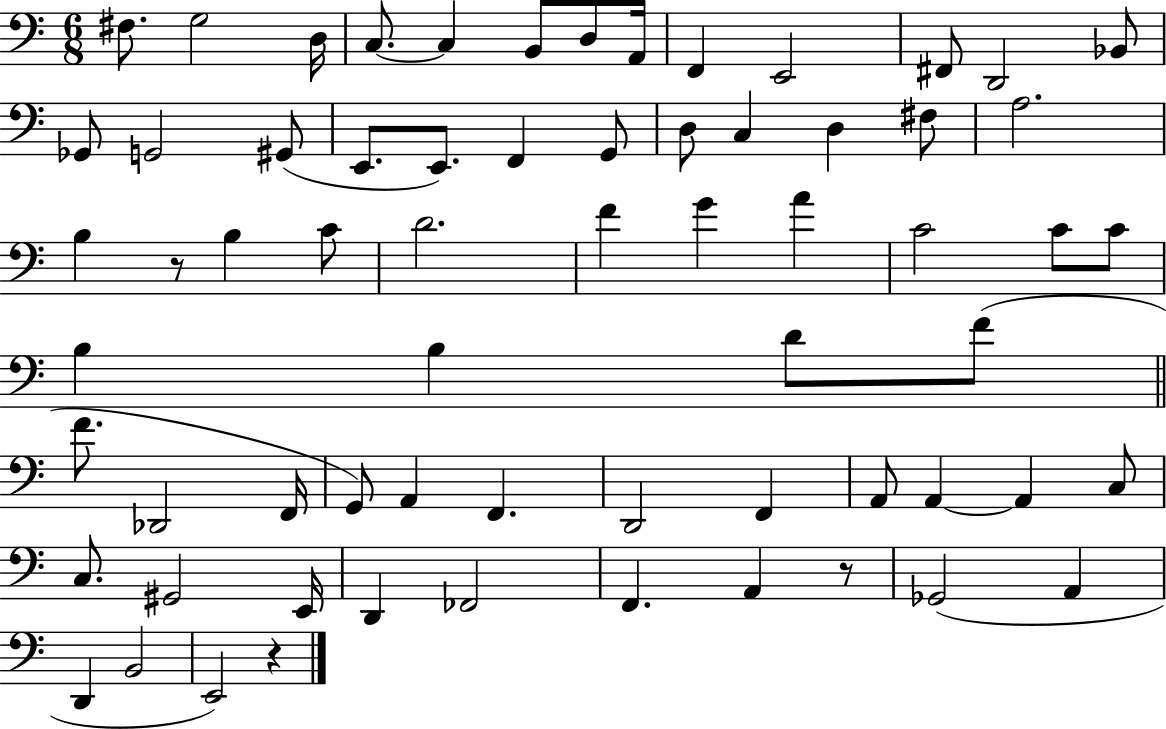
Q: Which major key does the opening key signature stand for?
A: C major